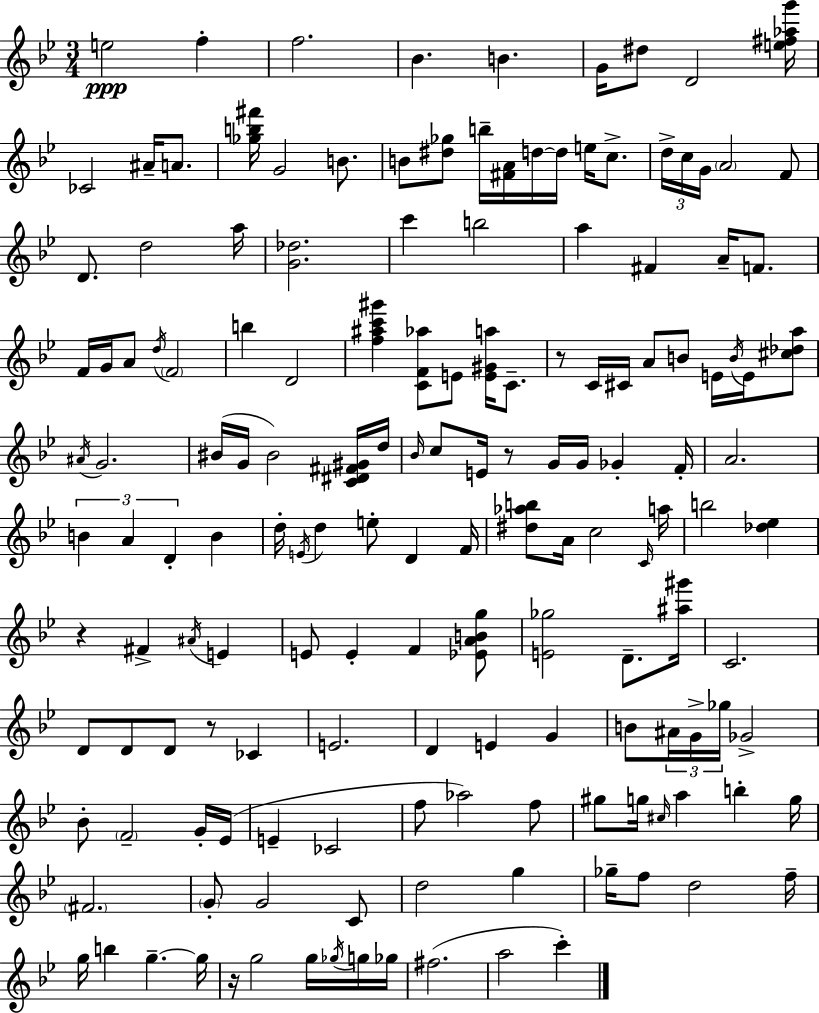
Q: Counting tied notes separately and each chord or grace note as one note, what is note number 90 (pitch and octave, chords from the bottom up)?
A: [Db5,Eb5]